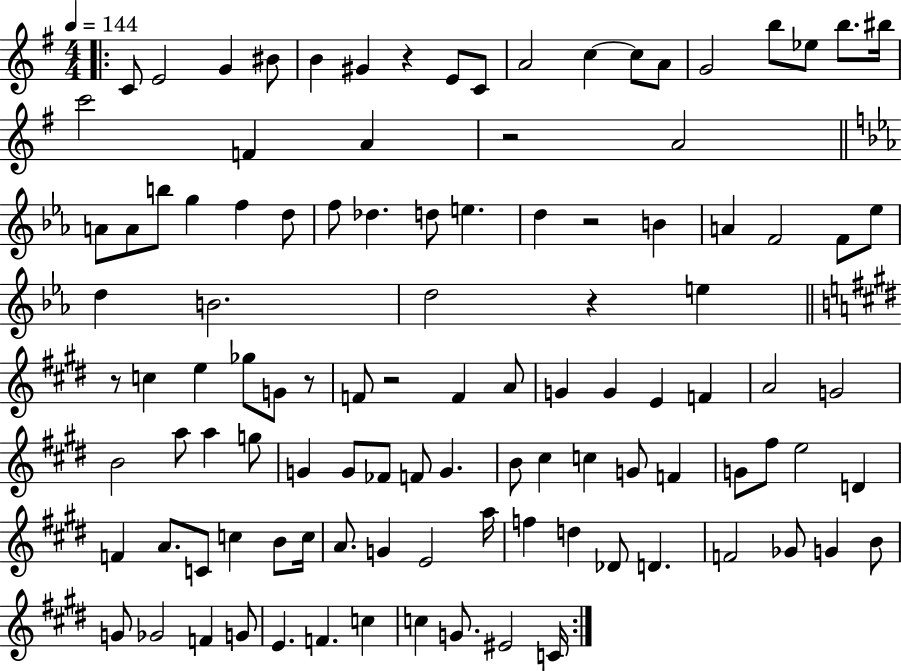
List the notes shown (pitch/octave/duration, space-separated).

C4/e E4/h G4/q B#4/e B4/q G#4/q R/q E4/e C4/e A4/h C5/q C5/e A4/e G4/h B5/e Eb5/e B5/e. B#5/s C6/h F4/q A4/q R/h A4/h A4/e A4/e B5/e G5/q F5/q D5/e F5/e Db5/q. D5/e E5/q. D5/q R/h B4/q A4/q F4/h F4/e Eb5/e D5/q B4/h. D5/h R/q E5/q R/e C5/q E5/q Gb5/e G4/e R/e F4/e R/h F4/q A4/e G4/q G4/q E4/q F4/q A4/h G4/h B4/h A5/e A5/q G5/e G4/q G4/e Fb4/e F4/e G4/q. B4/e C#5/q C5/q G4/e F4/q G4/e F#5/e E5/h D4/q F4/q A4/e. C4/e C5/q B4/e C5/s A4/e. G4/q E4/h A5/s F5/q D5/q Db4/e D4/q. F4/h Gb4/e G4/q B4/e G4/e Gb4/h F4/q G4/e E4/q. F4/q. C5/q C5/q G4/e. E#4/h C4/s